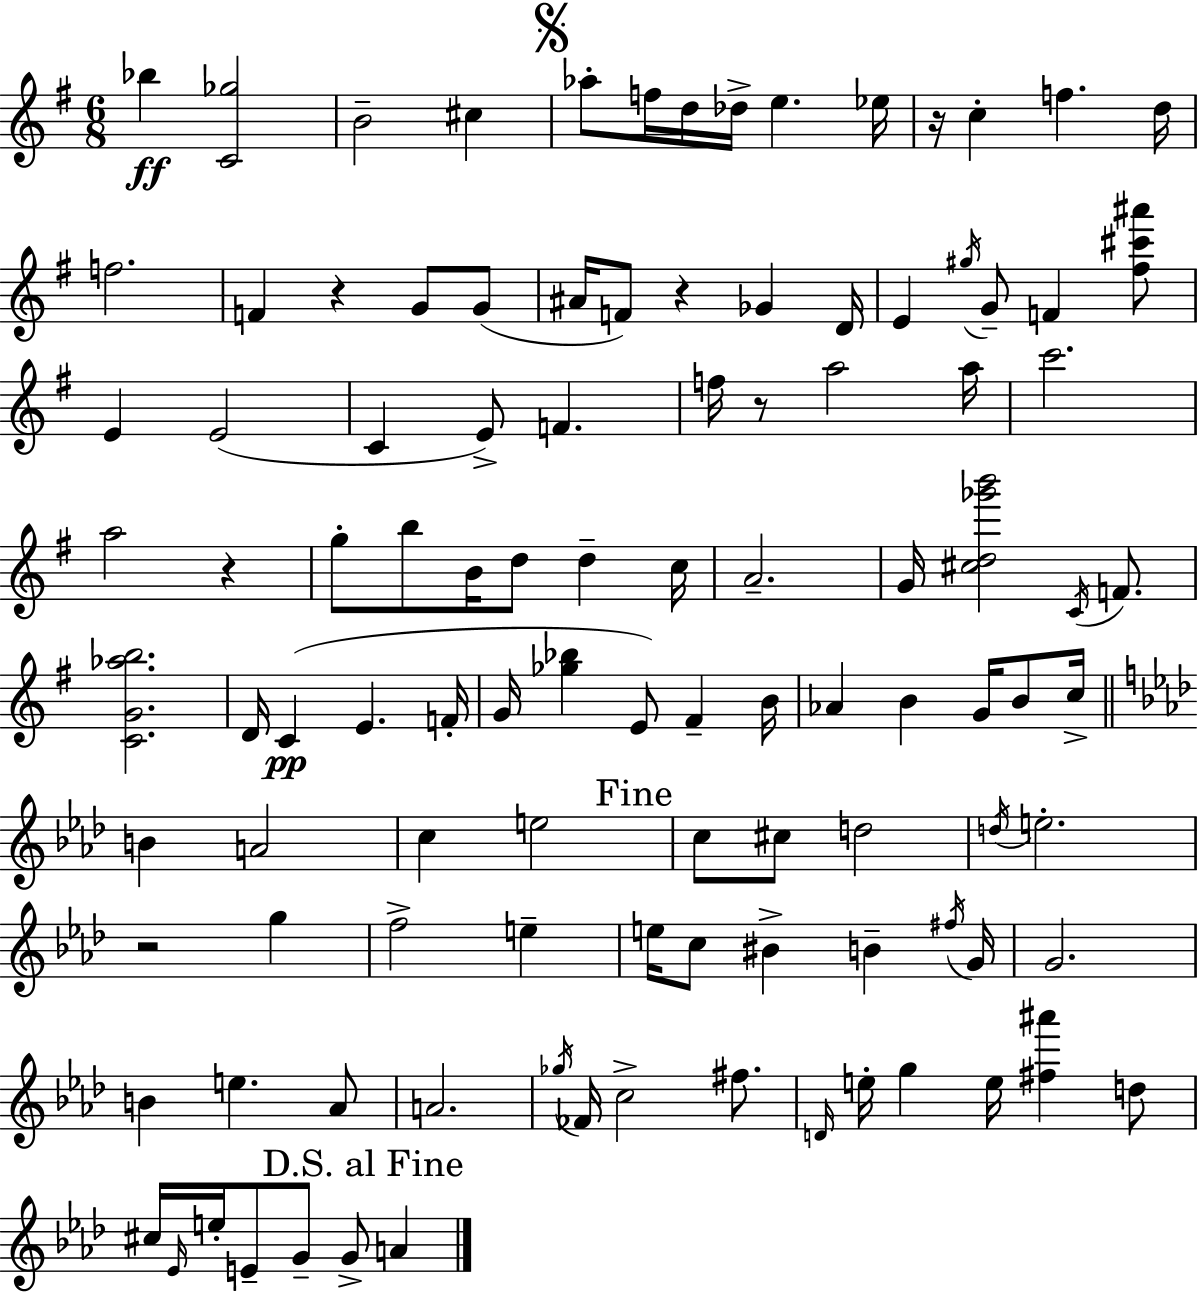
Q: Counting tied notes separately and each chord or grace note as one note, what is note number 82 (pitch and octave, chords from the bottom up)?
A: B4